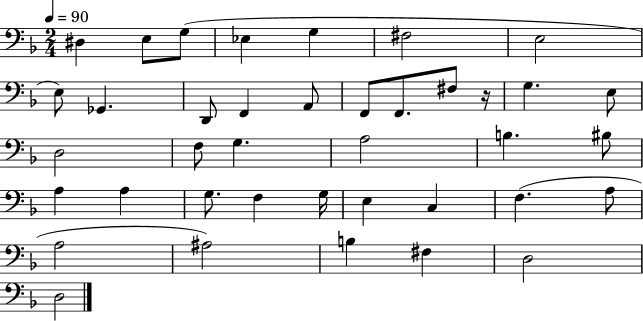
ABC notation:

X:1
T:
M:2/4
L:1/8
Q:1/4=90
K:F clef=bass
^D,2 E, (G, | _E,2 G,2 | ^F,4 | E,4 |
E,) _G,,3 | D,, F,,2 A,, | F,, F,,3/2 ^F, z/2 | G,3 E, |
D,4 | F, G,3 | A,4 | =B,3 ^B, |
A,2 A,2 | G,3/2 F,2 G,/2 | E,2 C,2 | (F,3 A, |
A,4 | ^A,4) | =B,2 ^F,2 | D,4 |
D,4 |]